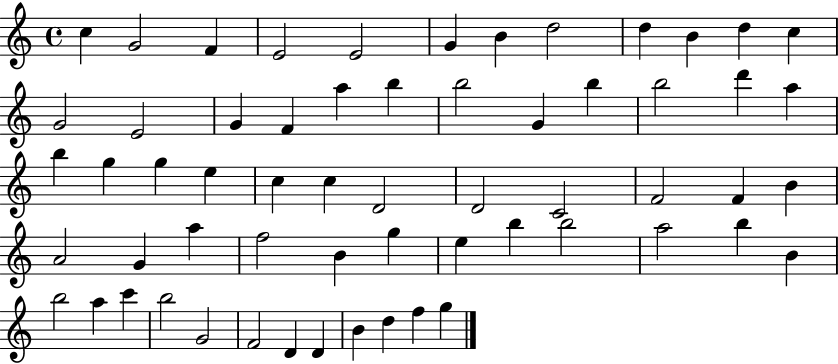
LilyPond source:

{
  \clef treble
  \time 4/4
  \defaultTimeSignature
  \key c \major
  c''4 g'2 f'4 | e'2 e'2 | g'4 b'4 d''2 | d''4 b'4 d''4 c''4 | \break g'2 e'2 | g'4 f'4 a''4 b''4 | b''2 g'4 b''4 | b''2 d'''4 a''4 | \break b''4 g''4 g''4 e''4 | c''4 c''4 d'2 | d'2 c'2 | f'2 f'4 b'4 | \break a'2 g'4 a''4 | f''2 b'4 g''4 | e''4 b''4 b''2 | a''2 b''4 b'4 | \break b''2 a''4 c'''4 | b''2 g'2 | f'2 d'4 d'4 | b'4 d''4 f''4 g''4 | \break \bar "|."
}